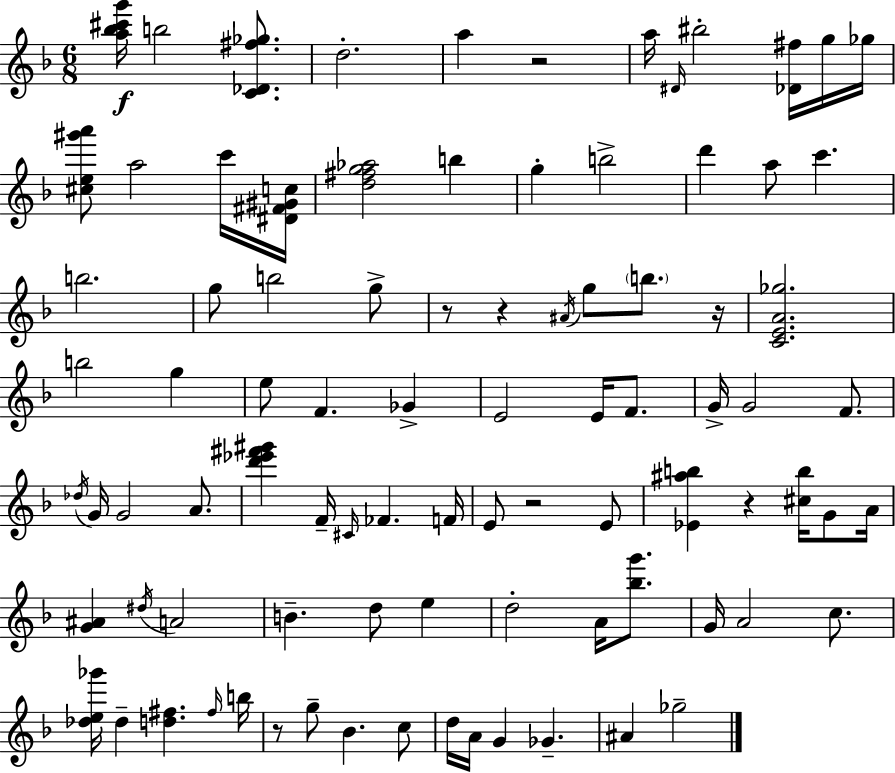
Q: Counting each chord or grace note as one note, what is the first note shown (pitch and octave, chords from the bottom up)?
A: [A5,Bb5,C#6,G6]